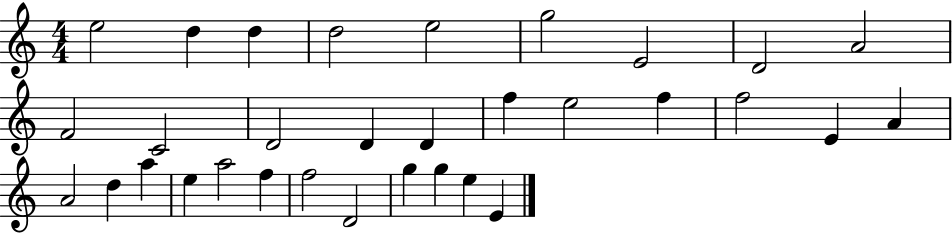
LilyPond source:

{
  \clef treble
  \numericTimeSignature
  \time 4/4
  \key c \major
  e''2 d''4 d''4 | d''2 e''2 | g''2 e'2 | d'2 a'2 | \break f'2 c'2 | d'2 d'4 d'4 | f''4 e''2 f''4 | f''2 e'4 a'4 | \break a'2 d''4 a''4 | e''4 a''2 f''4 | f''2 d'2 | g''4 g''4 e''4 e'4 | \break \bar "|."
}